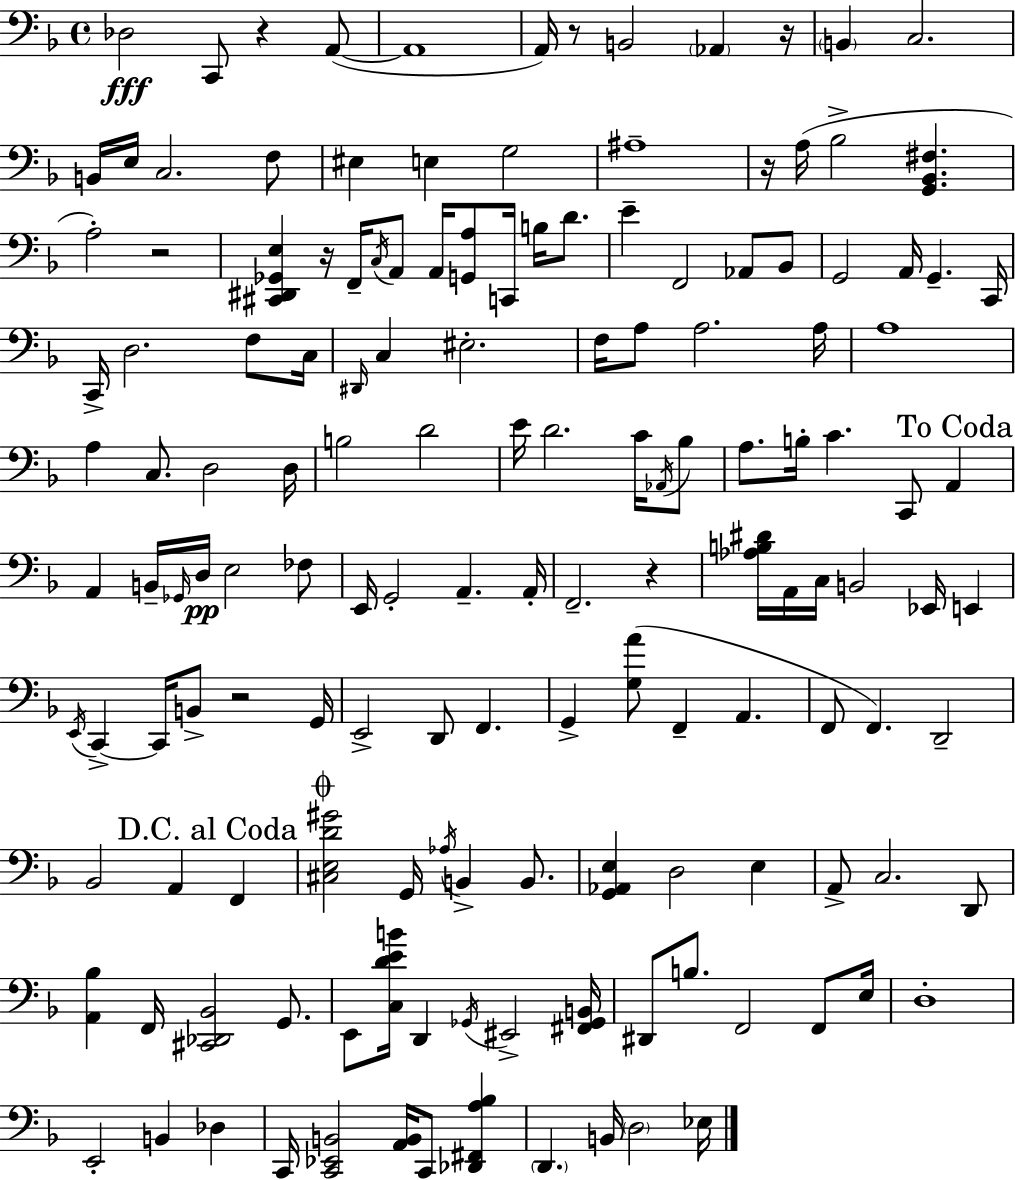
Db3/h C2/e R/q A2/e A2/w A2/s R/e B2/h Ab2/q R/s B2/q C3/h. B2/s E3/s C3/h. F3/e E#3/q E3/q G3/h A#3/w R/s A3/s Bb3/h [G2,Bb2,F#3]/q. A3/h R/h [C#2,D#2,Gb2,E3]/q R/s F2/s {C3/s} A2/e A2/s [G2,A3]/e C2/s B3/s D4/e. E4/q F2/h Ab2/e Bb2/e G2/h A2/s G2/q. C2/s C2/s D3/h. F3/e C3/s {D#2/s} C3/q E#3/h. F3/s A3/e A3/h. A3/s A3/w A3/q C3/e. D3/h D3/s B3/h D4/h E4/s D4/h. C4/s {Ab2/s} Bb3/e A3/e. B3/s C4/q. C2/e A2/q A2/q B2/s {Gb2/s} D3/s E3/h Fb3/e E2/s G2/h A2/q. A2/s F2/h. R/q [Ab3,B3,D#4]/s A2/s C3/s B2/h Eb2/s E2/q {E2/s} C2/q C2/s B2/e R/h G2/s E2/h D2/e F2/q. G2/q [G3,A4]/e F2/q A2/q. F2/e F2/q. D2/h Bb2/h A2/q F2/q [C#3,E3,D4,G#4]/h G2/s {Ab3/s} B2/q B2/e. [G2,Ab2,E3]/q D3/h E3/q A2/e C3/h. D2/e [A2,Bb3]/q F2/s [C#2,Db2,Bb2]/h G2/e. E2/e [C3,D4,E4,B4]/s D2/q {Gb2/s} E#2/h [F#2,Gb2,B2]/s D#2/e B3/e. F2/h F2/e E3/s D3/w E2/h B2/q Db3/q C2/s [C2,Eb2,B2]/h [A2,B2]/s C2/e [Db2,F#2,A3,Bb3]/q D2/q. B2/s D3/h Eb3/s